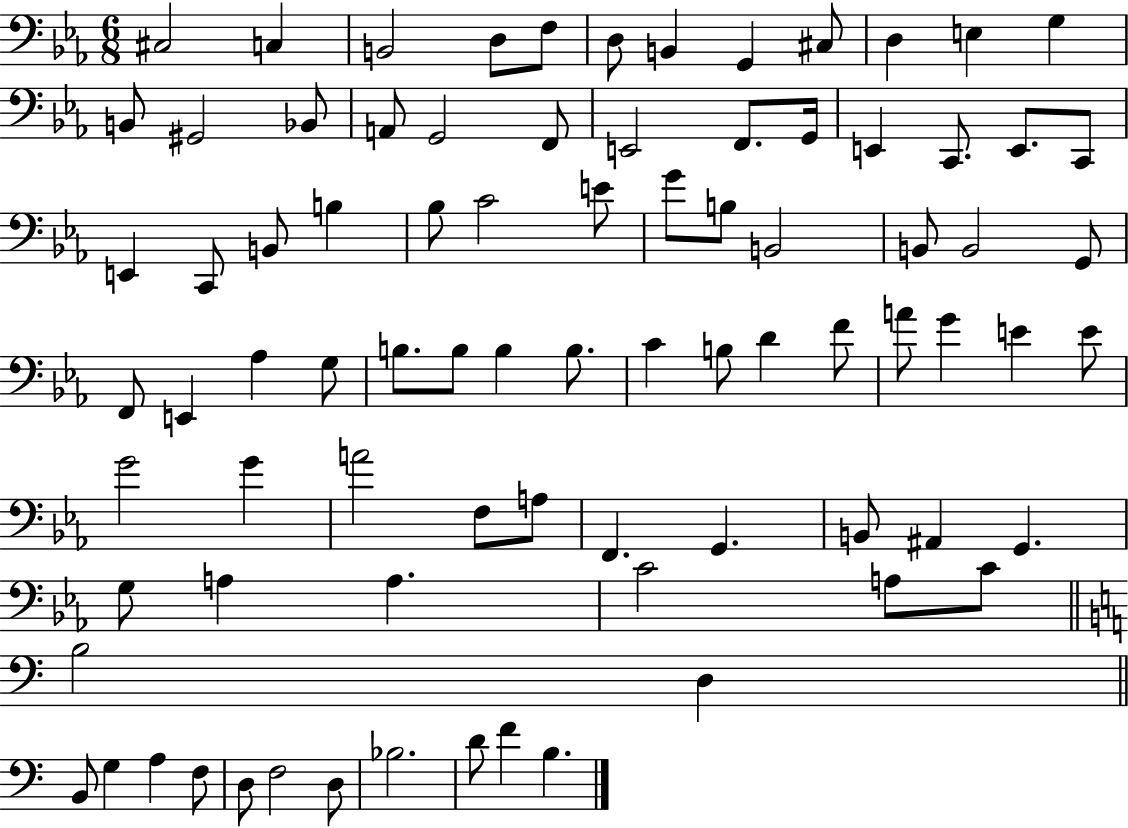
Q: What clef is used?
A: bass